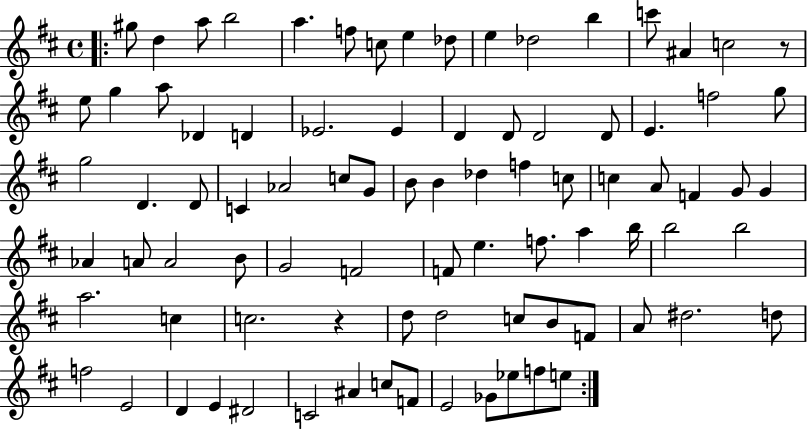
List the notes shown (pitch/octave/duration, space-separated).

G#5/e D5/q A5/e B5/h A5/q. F5/e C5/e E5/q Db5/e E5/q Db5/h B5/q C6/e A#4/q C5/h R/e E5/e G5/q A5/e Db4/q D4/q Eb4/h. Eb4/q D4/q D4/e D4/h D4/e E4/q. F5/h G5/e G5/h D4/q. D4/e C4/q Ab4/h C5/e G4/e B4/e B4/q Db5/q F5/q C5/e C5/q A4/e F4/q G4/e G4/q Ab4/q A4/e A4/h B4/e G4/h F4/h F4/e E5/q. F5/e. A5/q B5/s B5/h B5/h A5/h. C5/q C5/h. R/q D5/e D5/h C5/e B4/e F4/e A4/e D#5/h. D5/e F5/h E4/h D4/q E4/q D#4/h C4/h A#4/q C5/e F4/e E4/h Gb4/e Eb5/e F5/e E5/e